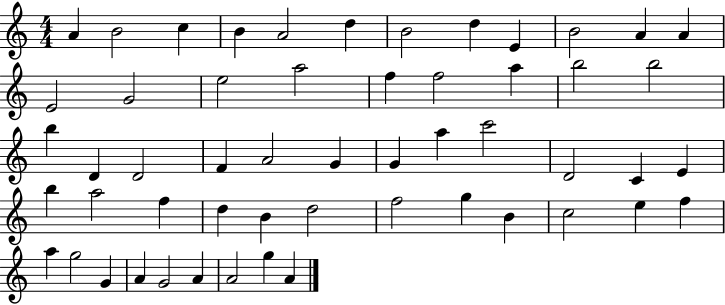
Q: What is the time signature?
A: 4/4